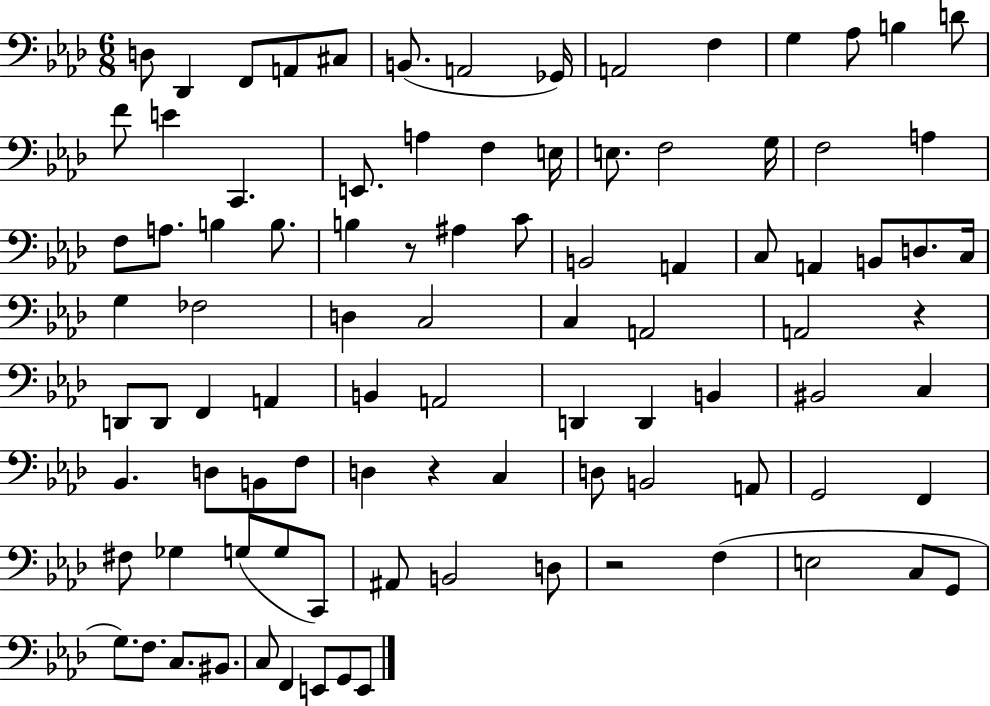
{
  \clef bass
  \numericTimeSignature
  \time 6/8
  \key aes \major
  d8 des,4 f,8 a,8 cis8 | b,8.( a,2 ges,16) | a,2 f4 | g4 aes8 b4 d'8 | \break f'8 e'4 c,4. | e,8. a4 f4 e16 | e8. f2 g16 | f2 a4 | \break f8 a8. b4 b8. | b4 r8 ais4 c'8 | b,2 a,4 | c8 a,4 b,8 d8. c16 | \break g4 fes2 | d4 c2 | c4 a,2 | a,2 r4 | \break d,8 d,8 f,4 a,4 | b,4 a,2 | d,4 d,4 b,4 | bis,2 c4 | \break bes,4. d8 b,8 f8 | d4 r4 c4 | d8 b,2 a,8 | g,2 f,4 | \break fis8 ges4 g8( g8 c,8) | ais,8 b,2 d8 | r2 f4( | e2 c8 g,8 | \break g8.) f8. c8. bis,8. | c8 f,4 e,8 g,8 e,8 | \bar "|."
}